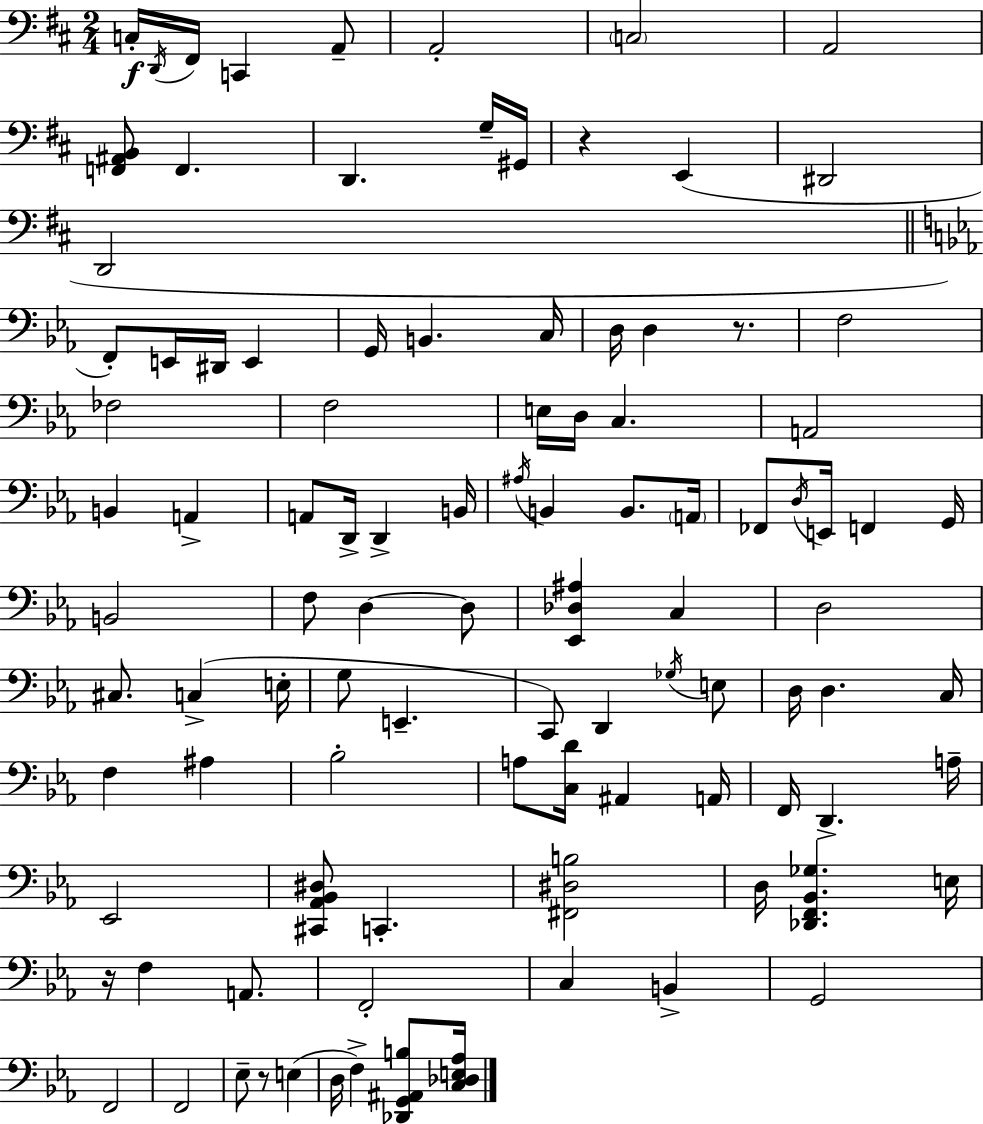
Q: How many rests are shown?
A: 4